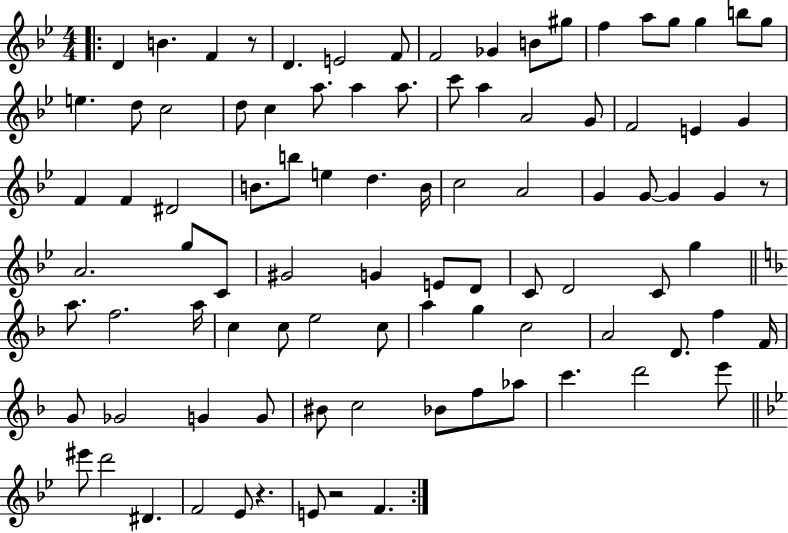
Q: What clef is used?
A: treble